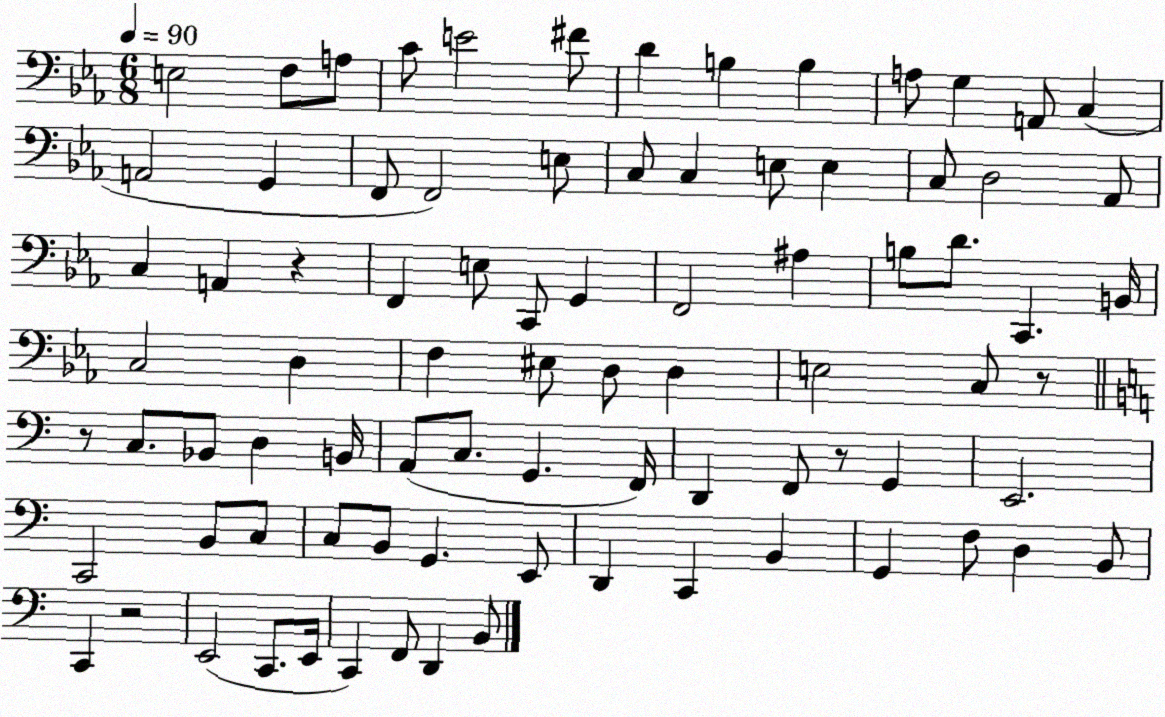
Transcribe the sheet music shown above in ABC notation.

X:1
T:
M:6/8
L:1/8
Q:1/4=90
K:Eb clef=bass
=E,4 F, =A, | C =E4 ^F | D2 =B,2 =B,2 | =A, G,2 =A,, (C,2 |
=A,,4 G,,2 | F,, F,,4) =E, | C, C,2 =E, =E,2 | C, D,4 A,, |
C,2 =A,,2 z2 | F,,2 =E, C,, G,,2 | F,,4 ^A,2 | =B, D3/2 C,,3 =B,,/2 |
C,4 D,2 | F,2 ^E, D, D,2 | =E,4 C, z ||
K:Am clef=bass
z C,3/2 _B,, D,2 =B,,/2 | (A,, C,3/2 G,,3 F,,/2) | D,,2 F,, z G,,2 | E,,6 |
C,,4 B,, C, | C, B,, G,,3 E,, | D,,2 C,,2 B,,2 | G,,2 F, D,2 B,, |
C,,2 z4 | (E,,4 C,,3/2 E,,/2 | C,,2) F,, D,,2 B,, |]